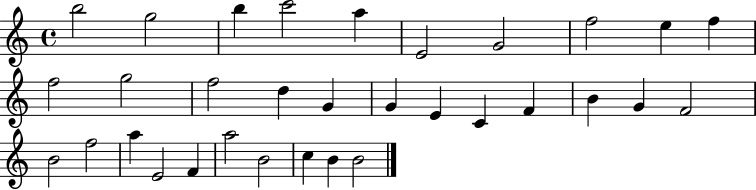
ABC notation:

X:1
T:
M:C
L:1/8
K:C
b4 g4 | b2 c'4 a2 | E4 G4 | f4 e2 f2 |
f4 g4 | f4 d2 G2 | G2 E2 C2 F2 | B2 G2 F4 |
B4 f4 | a2 E4 F2 | a4 B4 | c2 B2 B4 |]